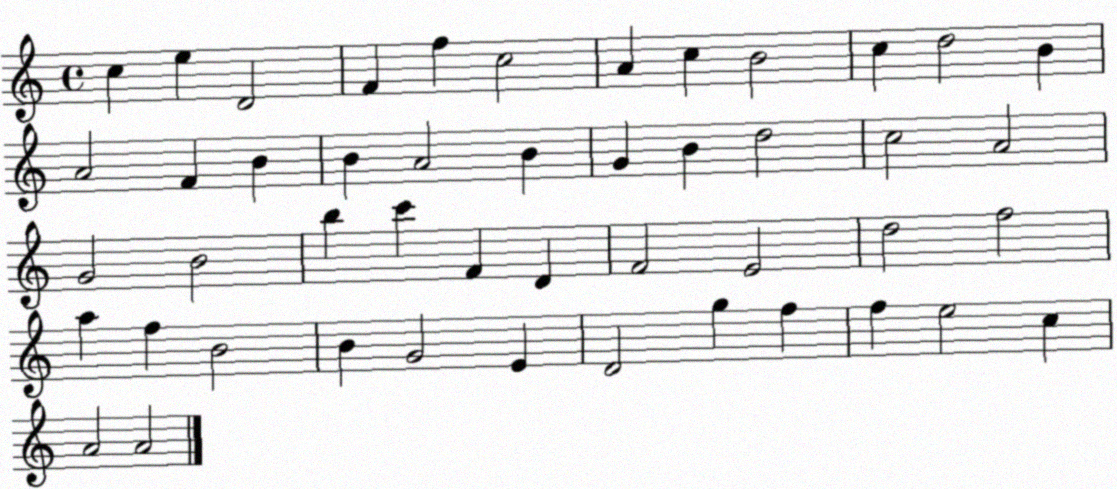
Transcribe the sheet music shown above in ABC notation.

X:1
T:
M:C
L:1/8
K:C
c2 e2 D4 | F2 f2 c4 | A2 c2 B4 | c2 d4 B2 |
A4 F2 B2 | B2 A4 B2 | G2 B2 d4 | c4 A4 |
G4 B4 | b2 c'2 F2 D2 | F4 E4 | d4 f4 |
a2 f2 B4 | B2 G4 E2 | D4 g2 f2 | f2 e4 c2 |
A4 A4 |]